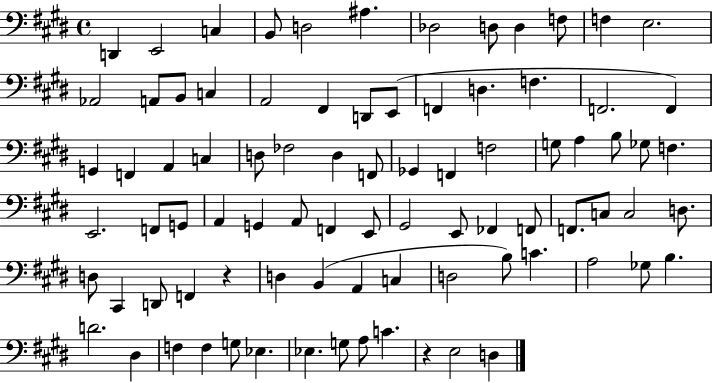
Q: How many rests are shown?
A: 2